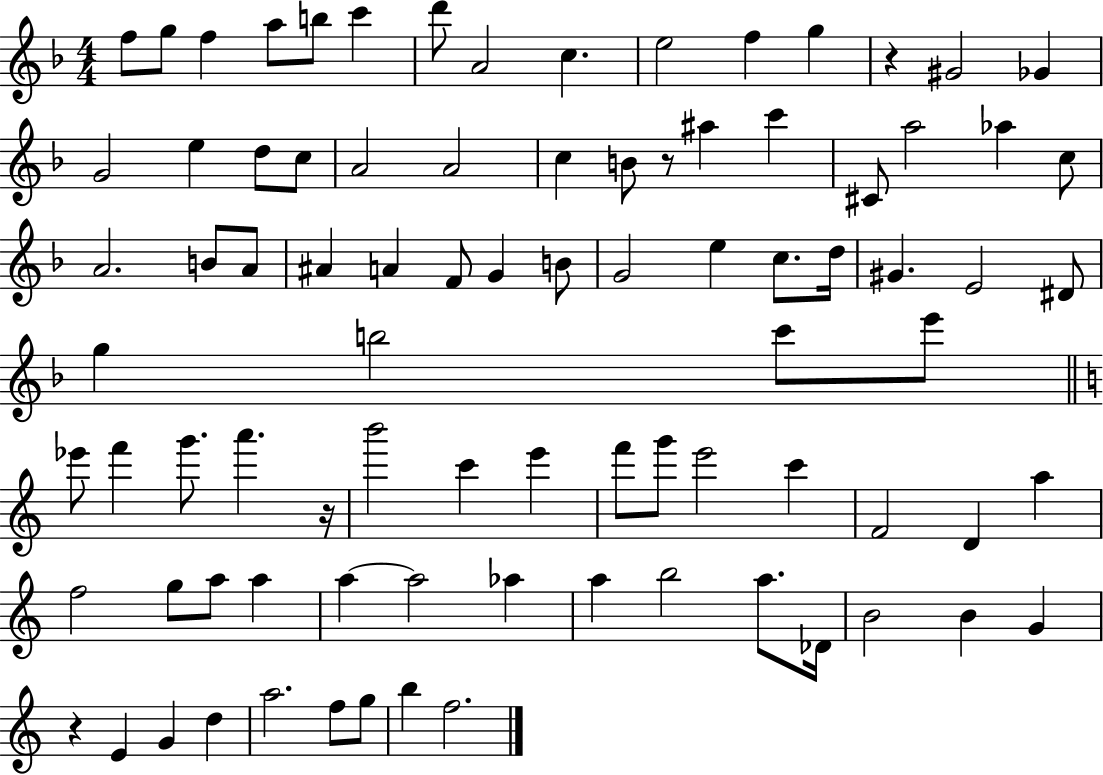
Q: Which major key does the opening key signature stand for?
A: F major